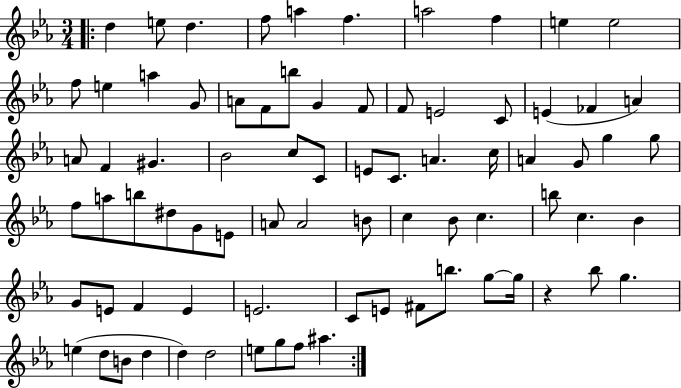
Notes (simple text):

D5/q E5/e D5/q. F5/e A5/q F5/q. A5/h F5/q E5/q E5/h F5/e E5/q A5/q G4/e A4/e F4/e B5/e G4/q F4/e F4/e E4/h C4/e E4/q Fb4/q A4/q A4/e F4/q G#4/q. Bb4/h C5/e C4/e E4/e C4/e. A4/q. C5/s A4/q G4/e G5/q G5/e F5/e A5/e B5/e D#5/e G4/e E4/e A4/e A4/h B4/e C5/q Bb4/e C5/q. B5/e C5/q. Bb4/q G4/e E4/e F4/q E4/q E4/h. C4/e E4/e F#4/e B5/e. G5/e G5/s R/q Bb5/e G5/q. E5/q D5/e B4/e D5/q D5/q D5/h E5/e G5/e F5/e A#5/q.